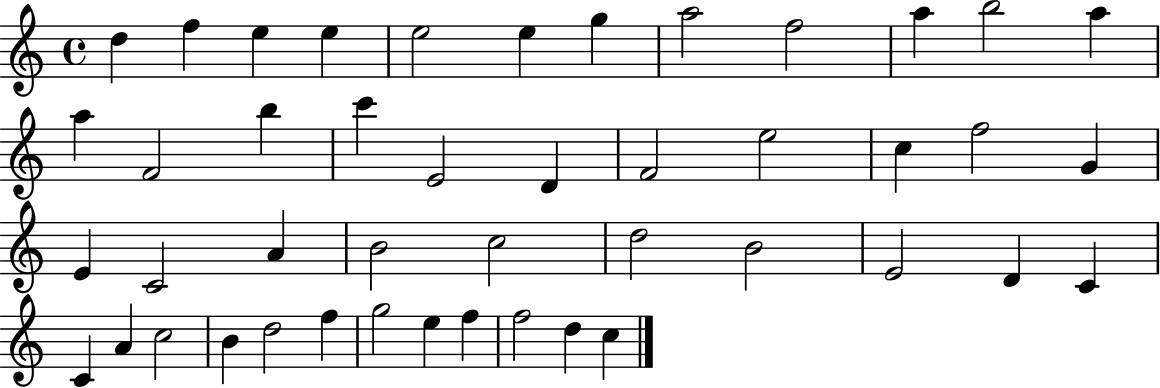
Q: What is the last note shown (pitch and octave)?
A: C5